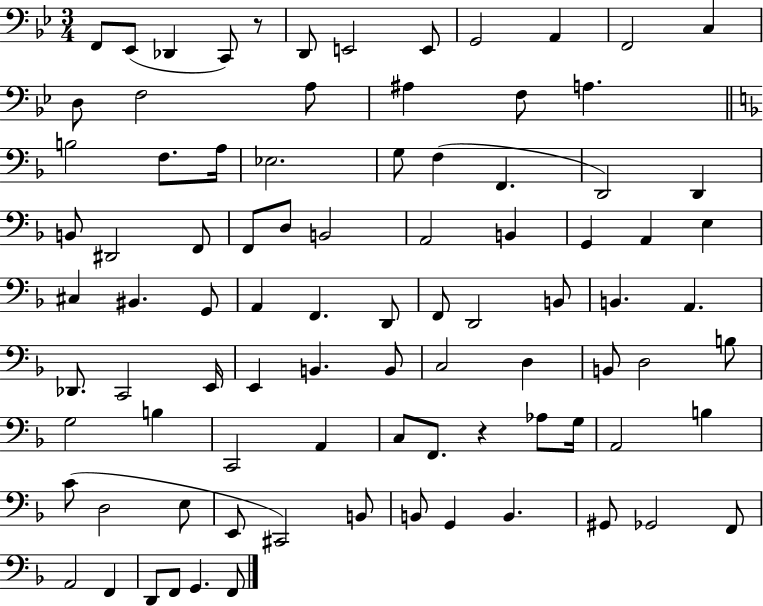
{
  \clef bass
  \numericTimeSignature
  \time 3/4
  \key bes \major
  f,8 ees,8( des,4 c,8) r8 | d,8 e,2 e,8 | g,2 a,4 | f,2 c4 | \break d8 f2 a8 | ais4 f8 a4. | \bar "||" \break \key d \minor b2 f8. a16 | ees2. | g8 f4( f,4. | d,2) d,4 | \break b,8 dis,2 f,8 | f,8 d8 b,2 | a,2 b,4 | g,4 a,4 e4 | \break cis4 bis,4. g,8 | a,4 f,4. d,8 | f,8 d,2 b,8 | b,4. a,4. | \break des,8. c,2 e,16 | e,4 b,4. b,8 | c2 d4 | b,8 d2 b8 | \break g2 b4 | c,2 a,4 | c8 f,8. r4 aes8 g16 | a,2 b4 | \break c'8( d2 e8 | e,8 cis,2) b,8 | b,8 g,4 b,4. | gis,8 ges,2 f,8 | \break a,2 f,4 | d,8 f,8 g,4. f,8 | \bar "|."
}